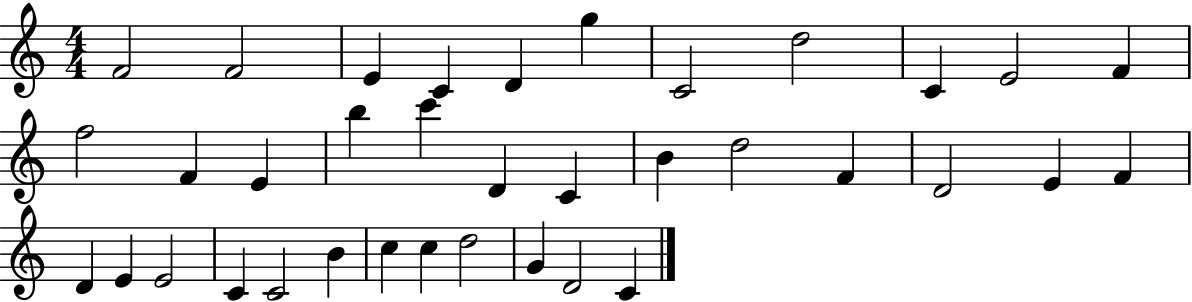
F4/h F4/h E4/q C4/q D4/q G5/q C4/h D5/h C4/q E4/h F4/q F5/h F4/q E4/q B5/q C6/q D4/q C4/q B4/q D5/h F4/q D4/h E4/q F4/q D4/q E4/q E4/h C4/q C4/h B4/q C5/q C5/q D5/h G4/q D4/h C4/q